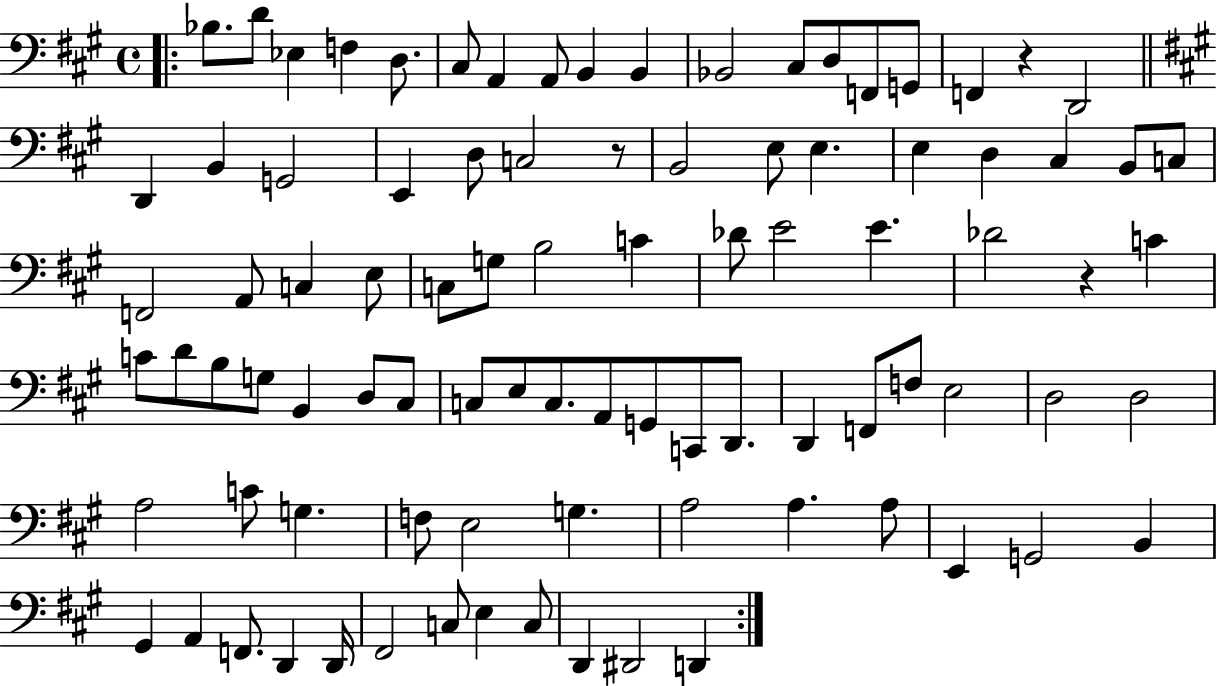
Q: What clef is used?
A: bass